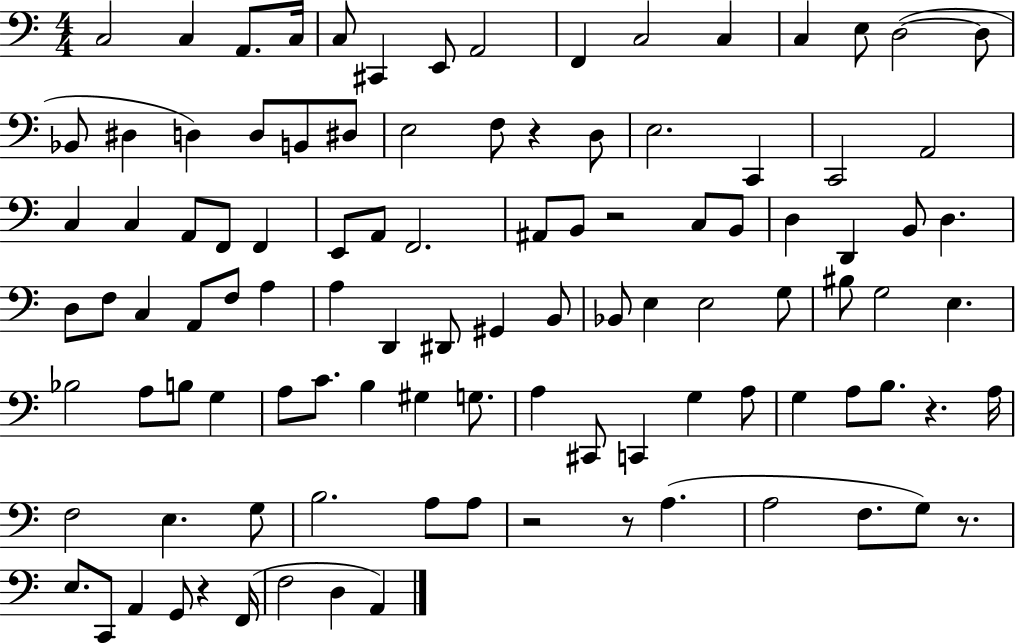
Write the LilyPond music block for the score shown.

{
  \clef bass
  \numericTimeSignature
  \time 4/4
  \key c \major
  c2 c4 a,8. c16 | c8 cis,4 e,8 a,2 | f,4 c2 c4 | c4 e8 d2~( d8 | \break bes,8 dis4 d4) d8 b,8 dis8 | e2 f8 r4 d8 | e2. c,4 | c,2 a,2 | \break c4 c4 a,8 f,8 f,4 | e,8 a,8 f,2. | ais,8 b,8 r2 c8 b,8 | d4 d,4 b,8 d4. | \break d8 f8 c4 a,8 f8 a4 | a4 d,4 dis,8 gis,4 b,8 | bes,8 e4 e2 g8 | bis8 g2 e4. | \break bes2 a8 b8 g4 | a8 c'8. b4 gis4 g8. | a4 cis,8 c,4 g4 a8 | g4 a8 b8. r4. a16 | \break f2 e4. g8 | b2. a8 a8 | r2 r8 a4.( | a2 f8. g8) r8. | \break e8. c,8 a,4 g,8 r4 f,16( | f2 d4 a,4) | \bar "|."
}